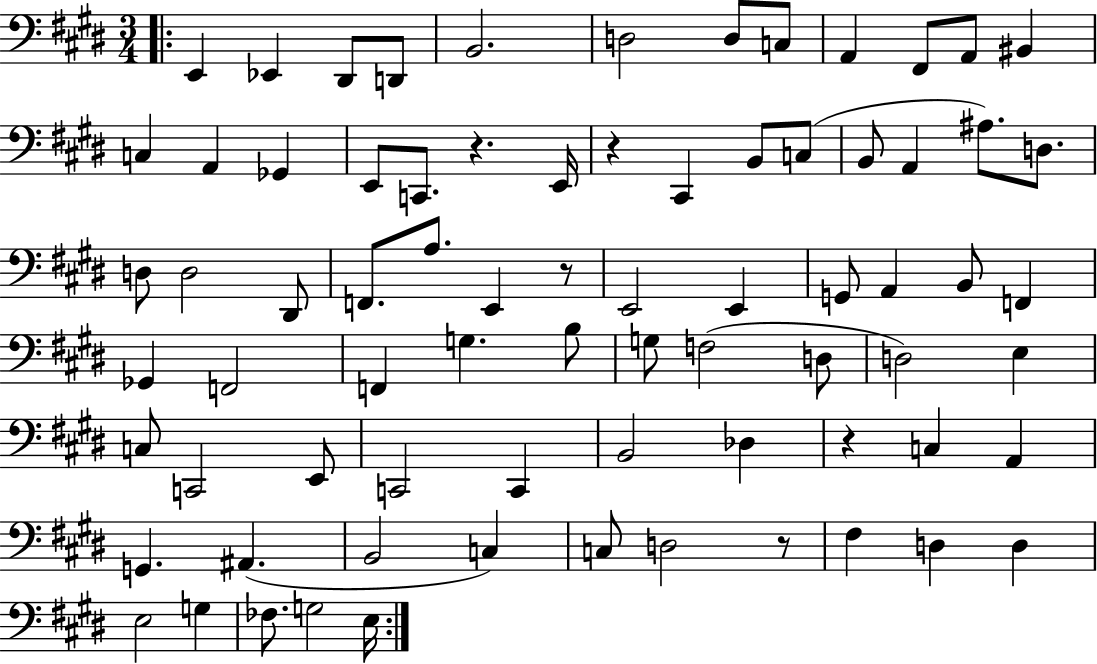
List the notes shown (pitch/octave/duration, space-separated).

E2/q Eb2/q D#2/e D2/e B2/h. D3/h D3/e C3/e A2/q F#2/e A2/e B#2/q C3/q A2/q Gb2/q E2/e C2/e. R/q. E2/s R/q C#2/q B2/e C3/e B2/e A2/q A#3/e. D3/e. D3/e D3/h D#2/e F2/e. A3/e. E2/q R/e E2/h E2/q G2/e A2/q B2/e F2/q Gb2/q F2/h F2/q G3/q. B3/e G3/e F3/h D3/e D3/h E3/q C3/e C2/h E2/e C2/h C2/q B2/h Db3/q R/q C3/q A2/q G2/q. A#2/q. B2/h C3/q C3/e D3/h R/e F#3/q D3/q D3/q E3/h G3/q Fb3/e. G3/h E3/s